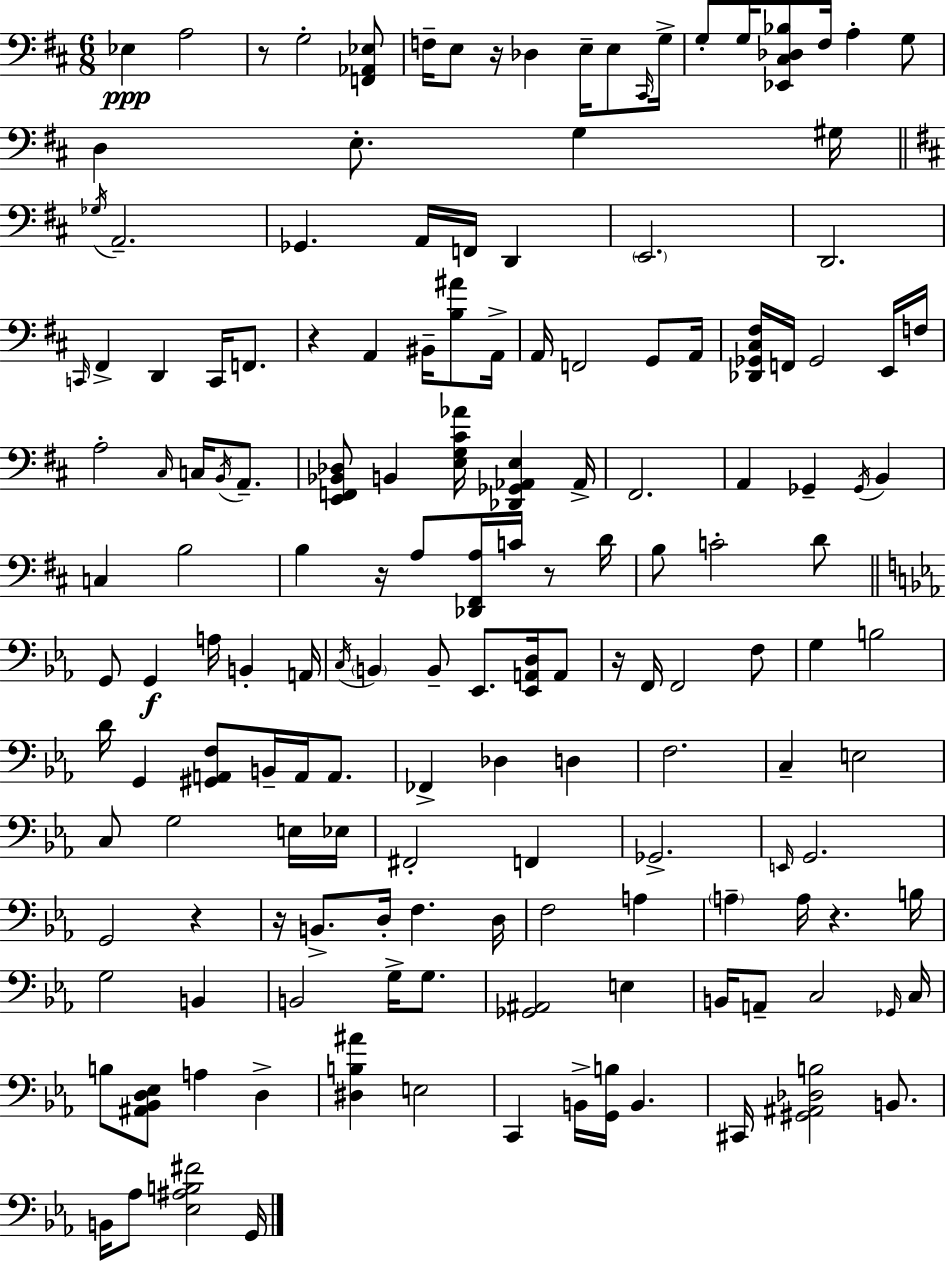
{
  \clef bass
  \numericTimeSignature
  \time 6/8
  \key d \major
  ees4\ppp a2 | r8 g2-. <f, aes, ees>8 | f16-- e8 r16 des4 e16-- e8 \grace { cis,16 } g16-> | g8-. g16 <ees, cis des bes>8 fis16 a4-. g8 | \break d4 e8.-. g4 gis16 | \bar "||" \break \key b \minor \acciaccatura { ges16 } a,2.-- | ges,4. a,16 f,16 d,4 | \parenthesize e,2. | d,2. | \break \grace { c,16 } fis,4-> d,4 c,16 f,8. | r4 a,4 bis,16-- <b ais'>8 a,16-> | a,16 f,2 g,8 a,16 | <des, ges, cis fis>16 f,16 ges,2 e,16 f16 | \break a2-. \grace { cis16 } c16 \acciaccatura { b,16 } a,8.-- | <e, f, bes, des>8 b,4 <e g cis' aes'>16 <des, ges, aes, e>4 aes,16-> | fis,2. | a,4 ges,4-- \acciaccatura { ges,16 } b,4 | \break c4 b2 | b4 r16 a8 <des, fis, a>16 c'16 r8 d'16 | b8 c'2-. d'8 | \bar "||" \break \key ees \major g,8 g,4\f a16 b,4-. a,16 | \acciaccatura { c16 } \parenthesize b,4 b,8-- ees,8. <ees, a, d>16 a,8 | r16 f,16 f,2 f8 | g4 b2 | \break d'16 g,4 <gis, a, f>8 b,16-- a,16 a,8. | fes,4-> des4 d4 | f2. | c4-- e2 | \break c8 g2 e16 ees16 | fis,2-. f,4 | ges,2.-> | \grace { e,16 } g,2. | \break g,2 r4 | r16 b,8.-> d16-. f4. d16 | f2 a4 | \parenthesize a4-- a16 r4. b16 | \break g2 b,4 | b,2 g16-> g8. | <ges, ais,>2 e4 | b,16 a,8-- c2 \grace { ges,16 } c16 | \break b8 <ais, bes, d ees>8 a4 d4-> | <dis b ais'>4 e2 | c,4 b,16-> <g, b>16 b,4. | cis,16 <gis, ais, des b>2 b,8. | \break b,16 aes8 <ees ais b fis'>2 g,16 | \bar "|."
}